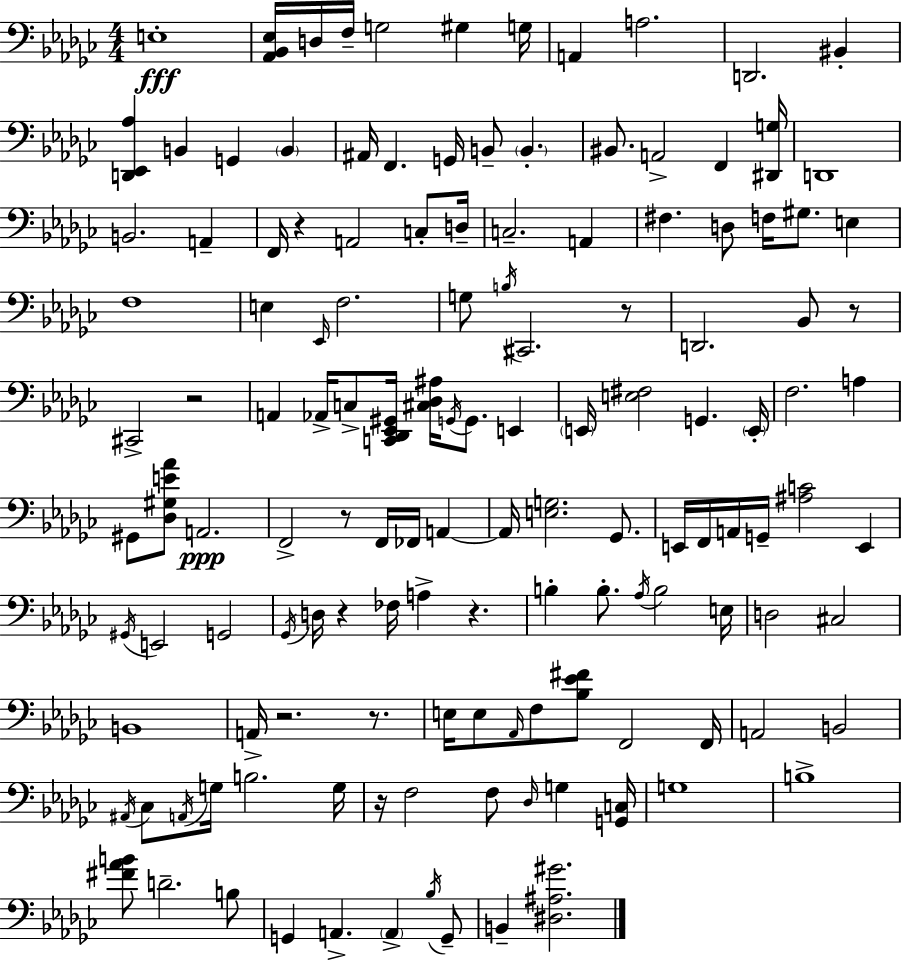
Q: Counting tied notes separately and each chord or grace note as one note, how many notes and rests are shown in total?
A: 136